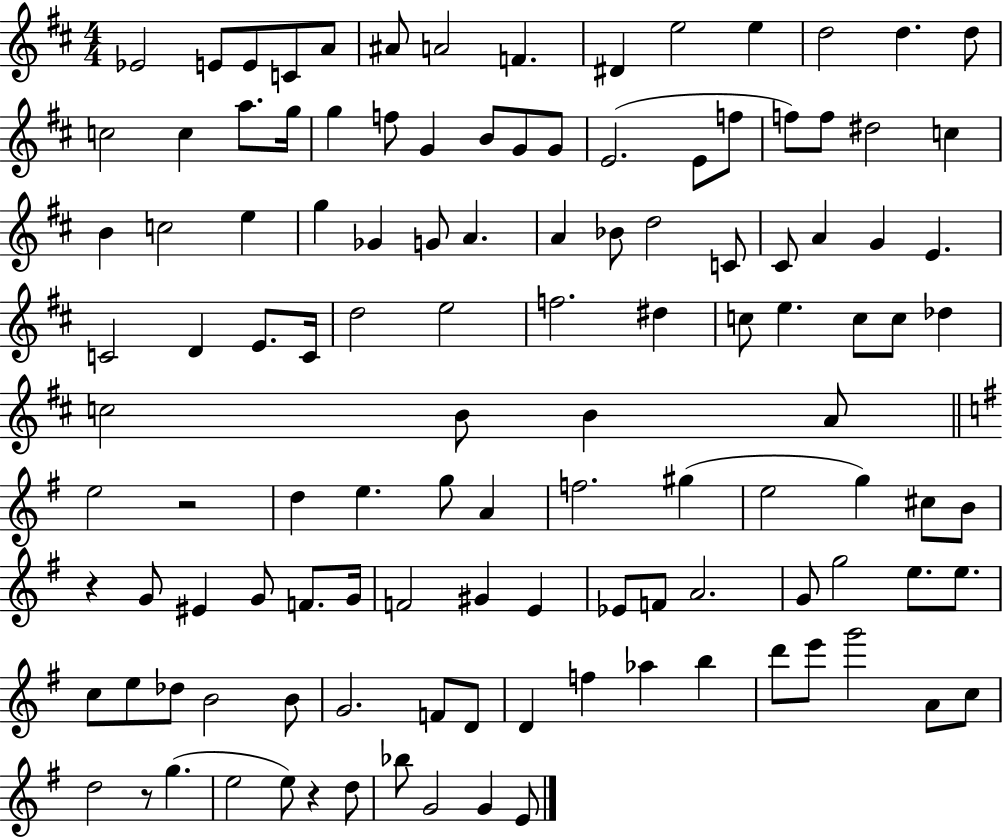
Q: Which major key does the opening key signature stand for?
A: D major